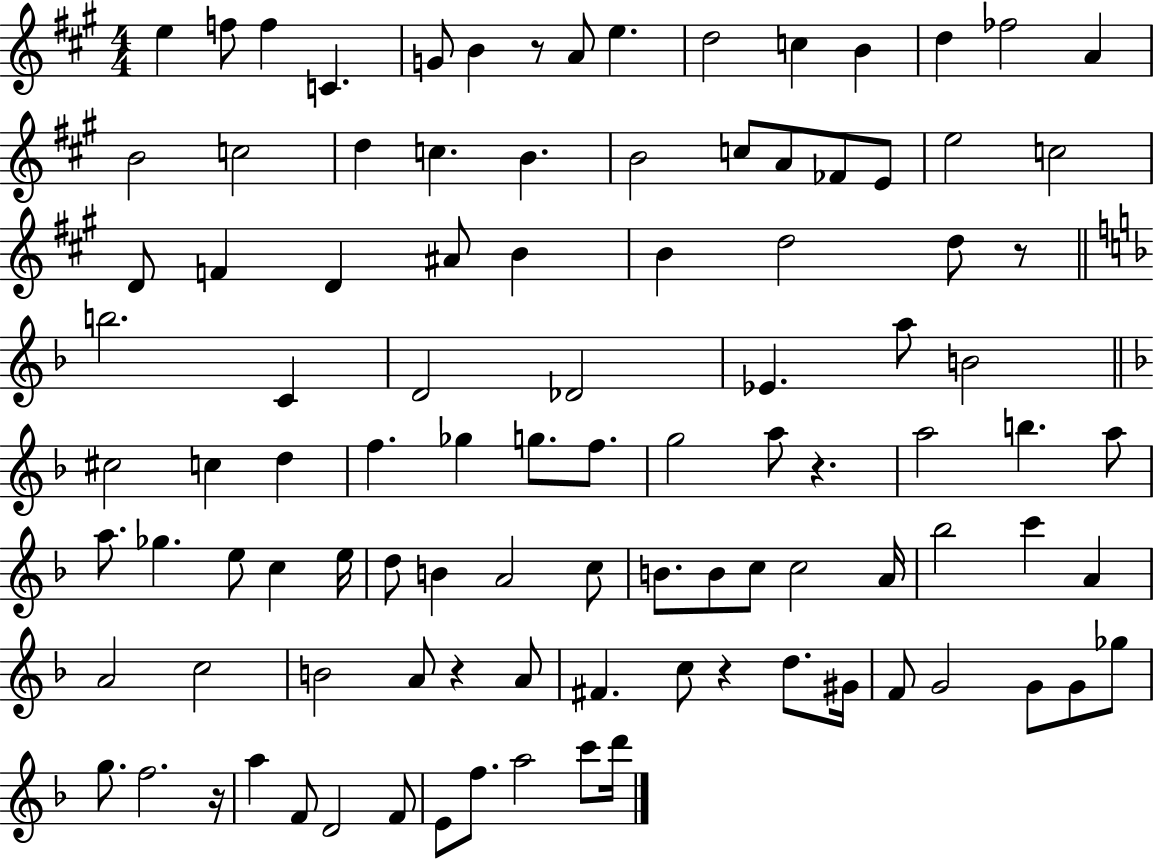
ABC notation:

X:1
T:
M:4/4
L:1/8
K:A
e2 =f =f2 =C3 | =G B2 z A e3 | d4 =c2 B2 | d2 _f4 A2 |
B4 =c4 | d2 =c3 B3 | B4 =c A _F E | e4 =c4 |
D =F2 D2 ^A B2 | B2 d4 d z ||
K:Dm
=b6 C2 | D4 _D4 | _E3 a =B4 ||
K:Dm
^c4 =c2 d2 | f3 _g2 =g3/2 f3/2 | g4 a z3 | a4 =b3 a |
a3/2 _g3 e c2 e/2 | d =B2 A4 c | =B3/2 =B c c4 A/2 | b4 c'2 A2 |
A4 c4 | =B4 A z2 A | ^F3 c z2 d3/2 ^G/2 | F G4 G G _g |
g3/2 f6 z/2 | a2 F D4 F | E f3/2 a4 c' d'/2 |]